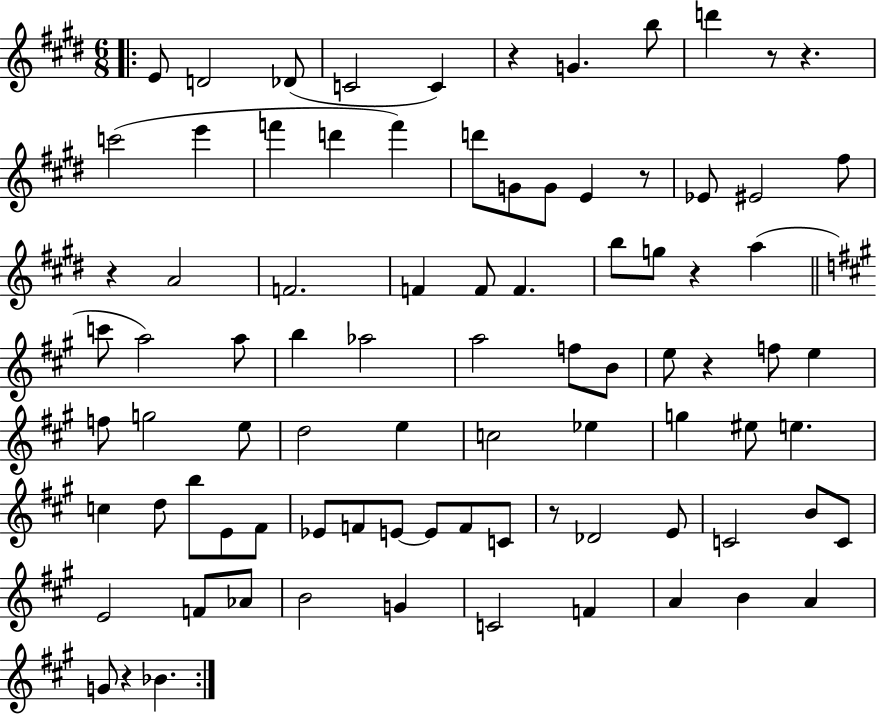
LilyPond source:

{
  \clef treble
  \numericTimeSignature
  \time 6/8
  \key e \major
  \repeat volta 2 { \bar ".|:" e'8 d'2 des'8( | c'2 c'4) | r4 g'4. b''8 | d'''4 r8 r4. | \break c'''2( e'''4 | f'''4 d'''4 f'''4) | d'''8 g'8 g'8 e'4 r8 | ees'8 eis'2 fis''8 | \break r4 a'2 | f'2. | f'4 f'8 f'4. | b''8 g''8 r4 a''4( | \break \bar "||" \break \key a \major c'''8 a''2) a''8 | b''4 aes''2 | a''2 f''8 b'8 | e''8 r4 f''8 e''4 | \break f''8 g''2 e''8 | d''2 e''4 | c''2 ees''4 | g''4 eis''8 e''4. | \break c''4 d''8 b''8 e'8 fis'8 | ees'8 f'8 e'8~ e'8 f'8 c'8 | r8 des'2 e'8 | c'2 b'8 c'8 | \break e'2 f'8 aes'8 | b'2 g'4 | c'2 f'4 | a'4 b'4 a'4 | \break g'8 r4 bes'4. | }
}